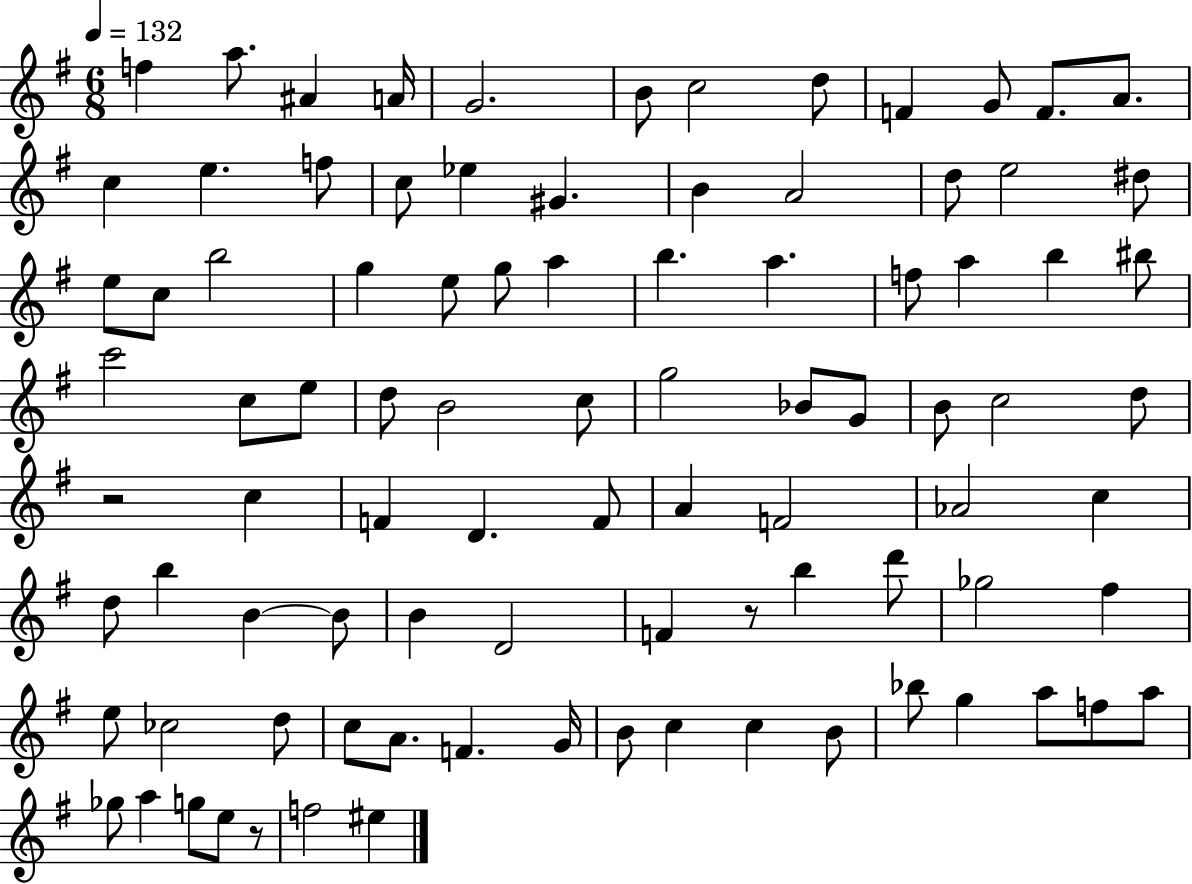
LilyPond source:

{
  \clef treble
  \numericTimeSignature
  \time 6/8
  \key g \major
  \tempo 4 = 132
  f''4 a''8. ais'4 a'16 | g'2. | b'8 c''2 d''8 | f'4 g'8 f'8. a'8. | \break c''4 e''4. f''8 | c''8 ees''4 gis'4. | b'4 a'2 | d''8 e''2 dis''8 | \break e''8 c''8 b''2 | g''4 e''8 g''8 a''4 | b''4. a''4. | f''8 a''4 b''4 bis''8 | \break c'''2 c''8 e''8 | d''8 b'2 c''8 | g''2 bes'8 g'8 | b'8 c''2 d''8 | \break r2 c''4 | f'4 d'4. f'8 | a'4 f'2 | aes'2 c''4 | \break d''8 b''4 b'4~ b'8 | b'4 d'2 | f'4 r8 b''4 d'''8 | ges''2 fis''4 | \break e''8 ces''2 d''8 | c''8 a'8. f'4. g'16 | b'8 c''4 c''4 b'8 | bes''8 g''4 a''8 f''8 a''8 | \break ges''8 a''4 g''8 e''8 r8 | f''2 eis''4 | \bar "|."
}